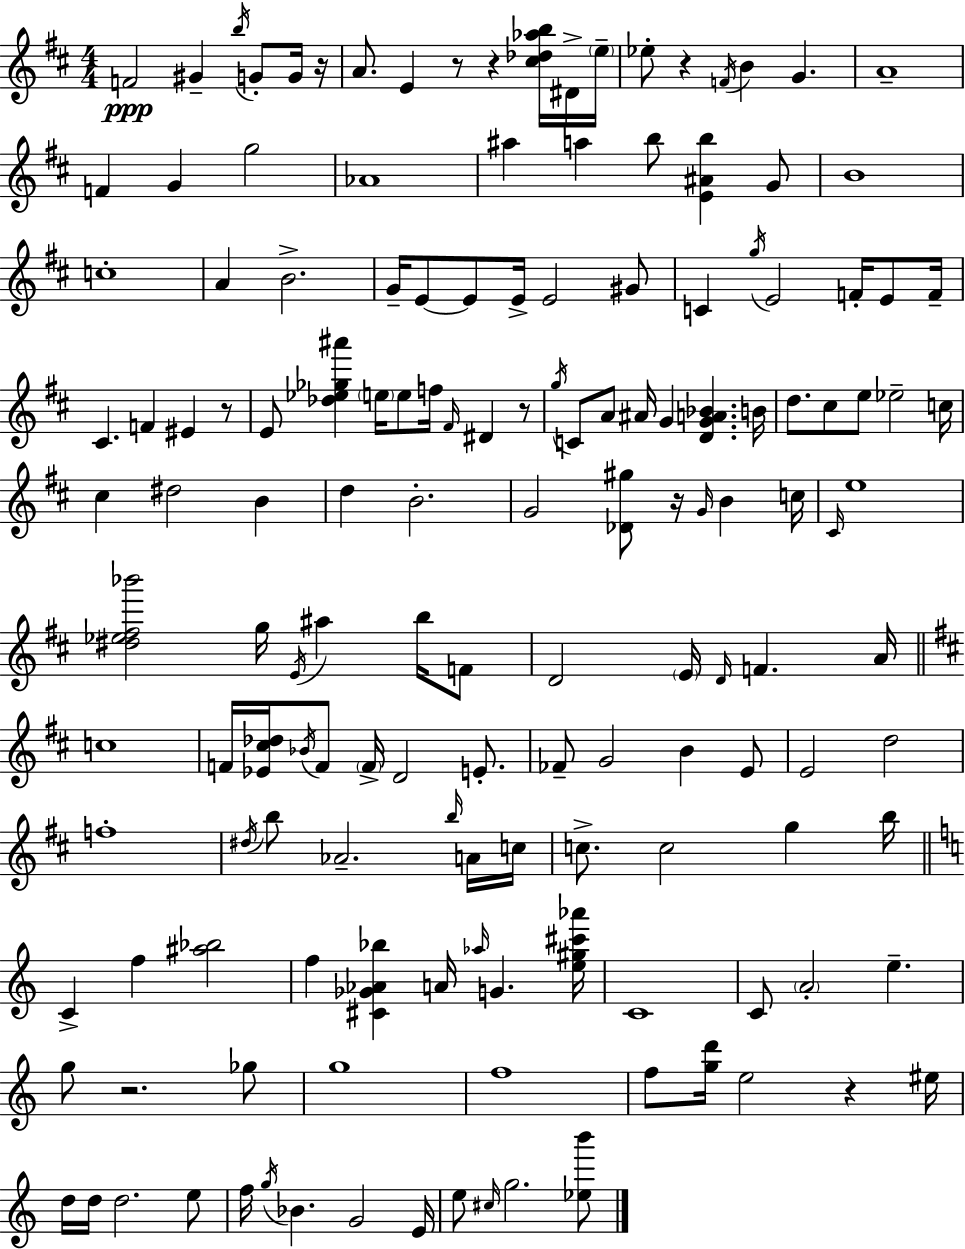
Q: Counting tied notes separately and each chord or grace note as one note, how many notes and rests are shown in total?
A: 153